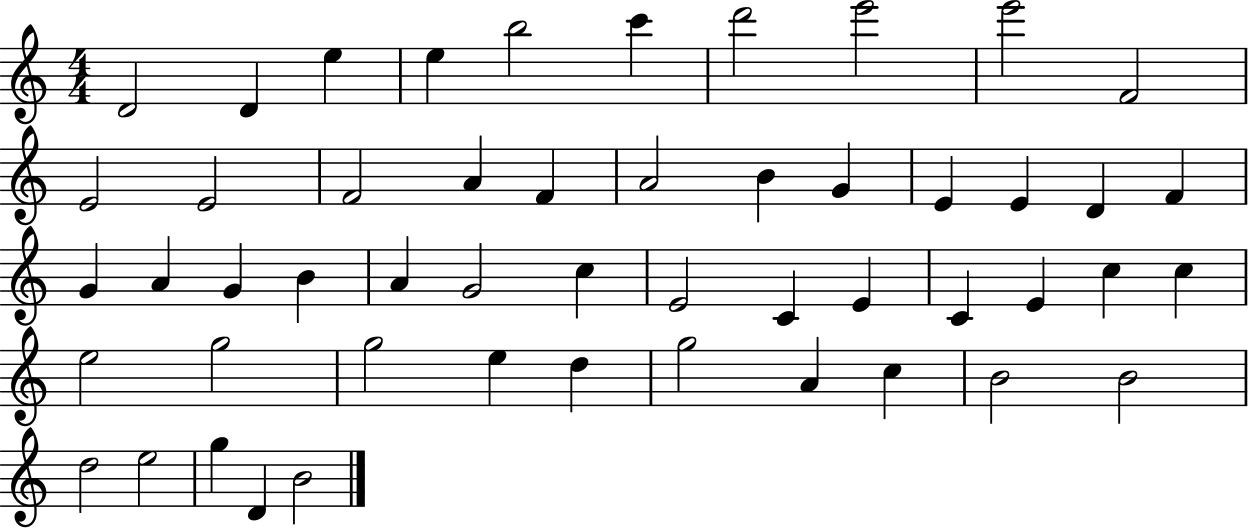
X:1
T:
M:4/4
L:1/8
K:C
D4 D2 e2 | e2 b4 c'2 | d'4 e'4 | e'4 F4 |
E4 E4 | F4 A2 F2 | A4 B2 G2 | E2 E2 D2 F2 |
G2 A2 G2 B2 | A2 G4 c2 | E4 C2 E2 | C2 E2 c2 c2 |
e4 g4 | g4 e2 d2 | g4 A2 c2 | B4 B4 |
d4 e4 | g2 D2 B4 |]